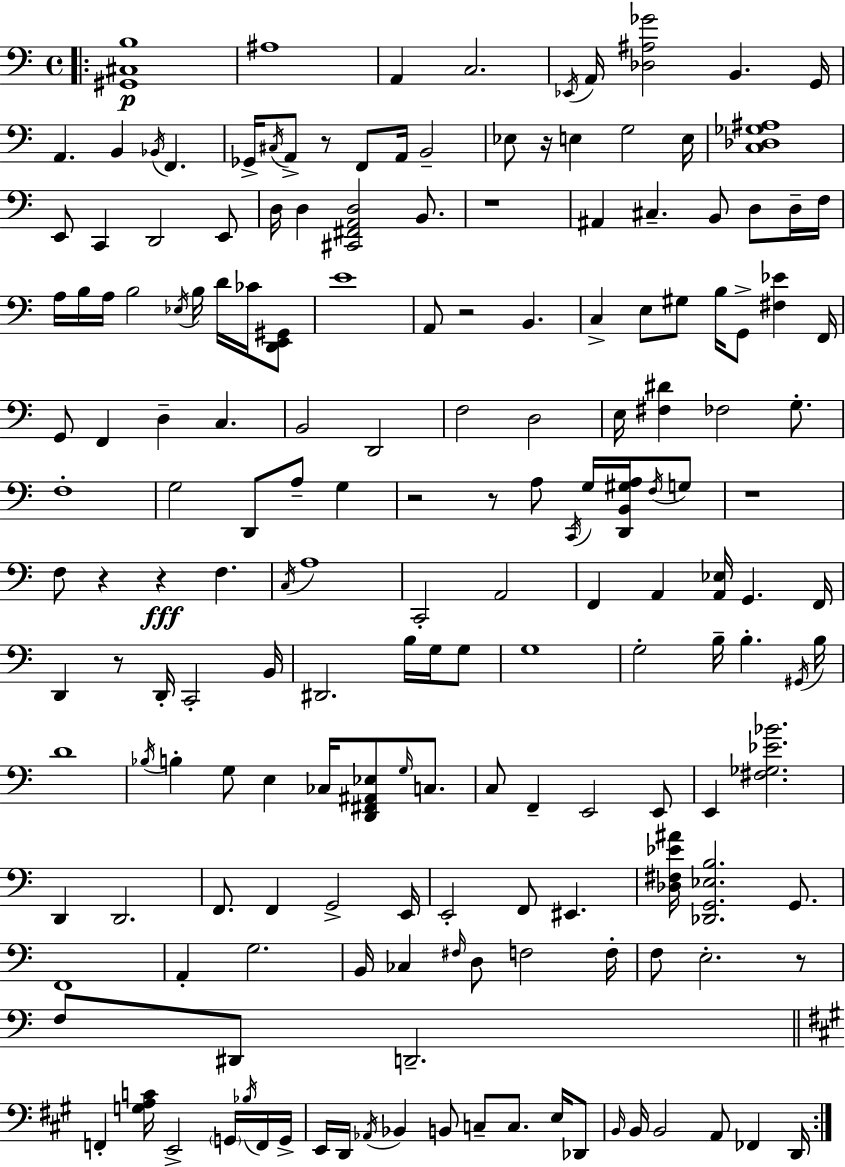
X:1
T:
M:C
L:1/8
K:C clef=bass
|: !p![^G,,^C,B,]8 | ^A,8 | A,,2 C,6 | {/_E,,/2} A,,/2 [_D,^A,_G]4 B,,3 =G,,/2 |
A,,3 B,,2 {/_B,,/2} F,,3 | !accent!_G,,/2 {/^C,/2} !accent!A,, z F,, A,,/2 !tenuto!B,,4 | _E, z/2 =E,2 G,4 =E,/2 | [C,_D,_G,^A,]8 |
E,, C,,2 D,,4 E,, | D,/2 D,2 [^C,,^F,,A,,D,]4 B,,3/2 | z8 | ^A,,2 !tenuto!^C,3 B,, D, !tenuto!D,/2 F,/2 |
A,/2 B,/2 A,/2 B,4 {/_E,/2} B,/2 D/2 _C/2 [D,,=E,,^G,,] | E8 | A,, z4 B,,3 | !accent!C,2 E, ^G, B,/2 !accent!=G,, [^F,_E]2 =F,,/2 |
G,, F,,2 !tenuto!D,2 C,3 | B,,4 D,,4 | F,4 D,4 | E,/2 [^F,^D]2 _F,4 .G,3/2 |
.F,8 | G,4 D,, !tenuto!A, G,2 | z4 z A, {/C,,/2} G,/2 [D,,B,,^G,A,]/2 {/F,/2} =G, | z8 |
F, z2 !fff!z2 F,3 | {/C,/2} A,8 | .C,,4 A,,4 | F,,2 A,,2 [A,,_E,]/2 G,,3 F,,/2 |
D,,2 z .D,,/2 .C,,4 B,,/2 | ^D,,6 B,/2 G,/2 G, | G,8 | .G,4 !tenuto!B,/2 .B,3 {/^G,,/2} B,/2 |
D8 | {/_B,/2} .=B,2 G, E,2 _C,/2 [D,,^F,,^A,,_E,] {G,/2} =C,3/2 | C, !tenuto!F,,2 E,,4 E,, | E,,2 [^F,_G,_E_B]6 |
D,,2 D,,6 | F,,3/2 F,,2 !accent!G,,4 E,,/2 | .E,,4 F,, ^E,,3 | [_D,^F,_E^A]/2 [_D,,G,,_E,B,]6 G,,3/2 |
F,,8 | .A,,2 G,6 | B,,/2 _C,2 {^F,/2} D, =F,4 .=F,/2 | F, .E,6 z |
F, ^D,, !tenuto!=D,,6 ||
K:A clef=bass
.=F,,2 [=G,A,=C]/2 !accent!E,,4 =G,,/2 {/_B,/2} =F,,/2 !accent!=G,,/2 | E,,/2 D,,/2 {/_A,,/2} _B,,2 =B,, !tenuto!=C, =C,3/2 E,/2 _D,, | {B,,/2} B,,/2 B,,4 A,, _F,,2 D,,/2 :|